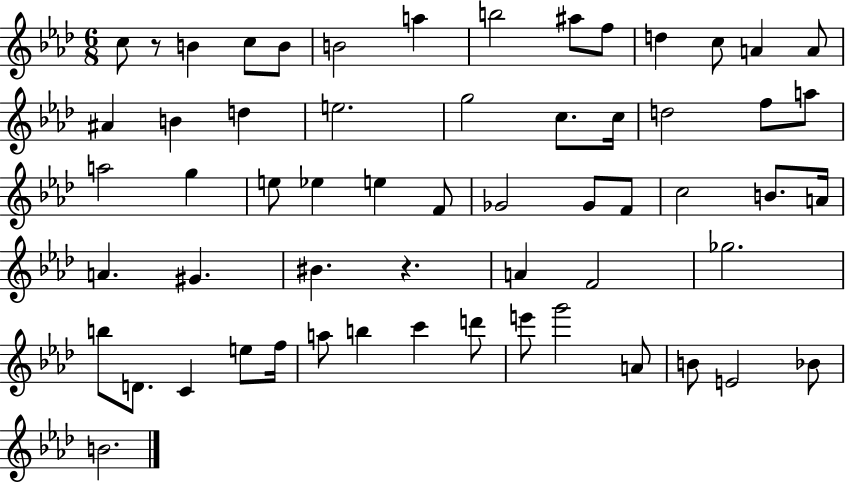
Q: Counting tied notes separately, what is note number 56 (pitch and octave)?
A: Bb4